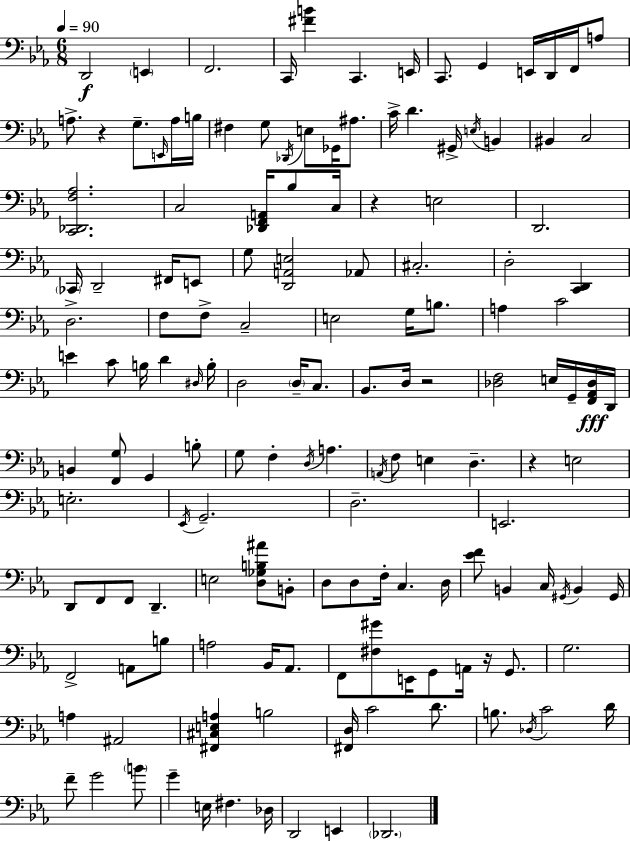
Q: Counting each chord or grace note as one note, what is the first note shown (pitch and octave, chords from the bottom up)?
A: D2